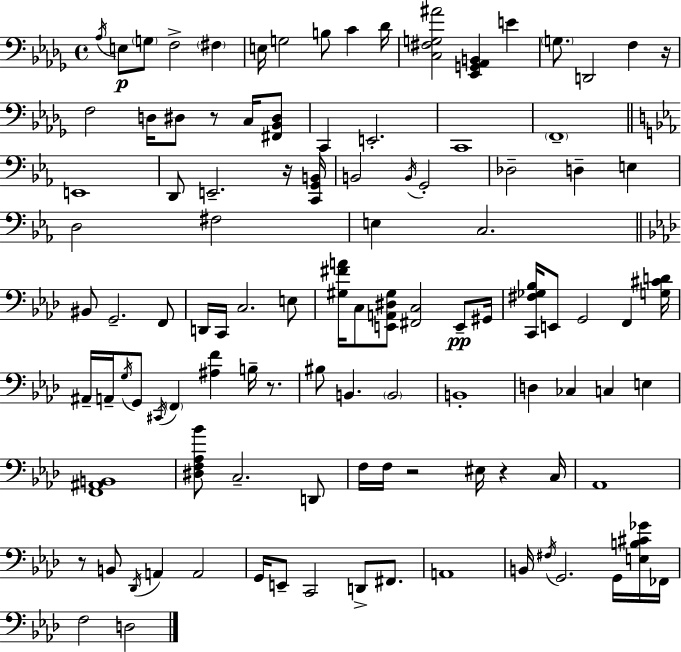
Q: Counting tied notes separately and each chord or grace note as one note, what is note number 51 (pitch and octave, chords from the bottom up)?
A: E2